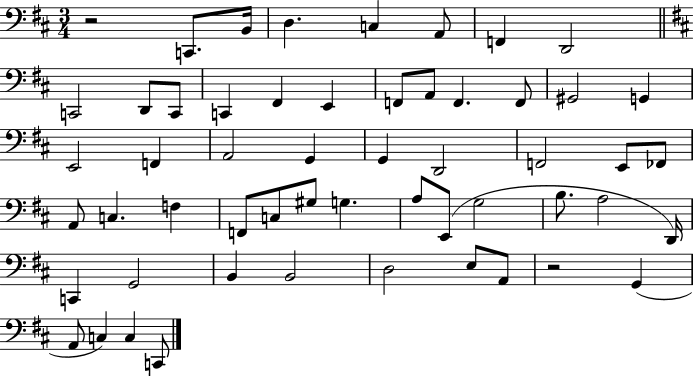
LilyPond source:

{
  \clef bass
  \numericTimeSignature
  \time 3/4
  \key d \major
  r2 c,8. b,16 | d4. c4 a,8 | f,4 d,2 | \bar "||" \break \key d \major c,2 d,8 c,8 | c,4 fis,4 e,4 | f,8 a,8 f,4. f,8 | gis,2 g,4 | \break e,2 f,4 | a,2 g,4 | g,4 d,2 | f,2 e,8 fes,8 | \break a,8 c4. f4 | f,8 c8 gis8 g4. | a8 e,8( g2 | b8. a2 d,16) | \break c,4 g,2 | b,4 b,2 | d2 e8 a,8 | r2 g,4( | \break a,8 c4) c4 c,8 | \bar "|."
}